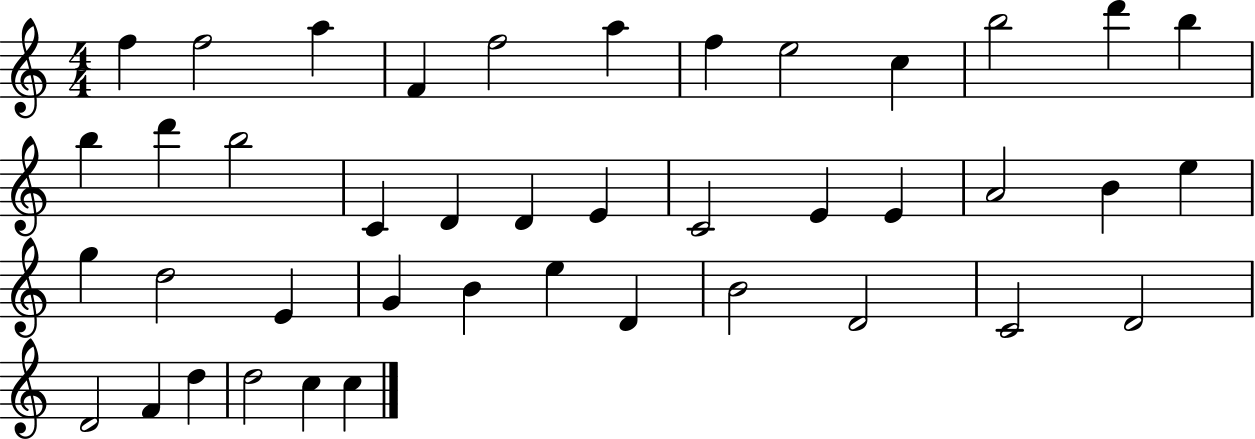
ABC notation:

X:1
T:
M:4/4
L:1/8
K:C
f2 f4 a2 | F2 f4 a2 | f2 e4 c2 | b4 d'2 b2 |
b2 d'2 b4 | C2 D2 D2 E2 | C4 E2 E2 | A4 B2 e2 |
g2 d4 E2 | G2 B2 e2 D2 | B4 D4 | C4 D4 |
D4 F2 d2 | d4 c2 c2 |]